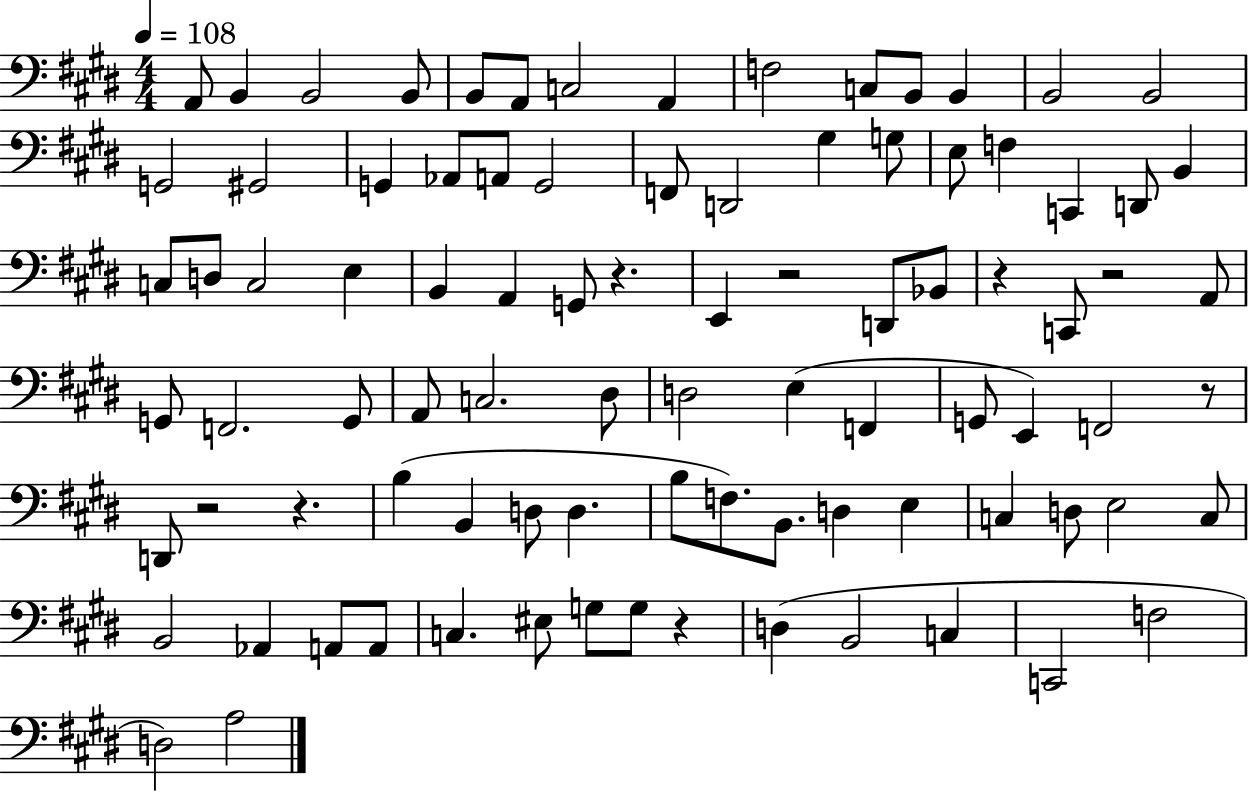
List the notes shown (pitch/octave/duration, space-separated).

A2/e B2/q B2/h B2/e B2/e A2/e C3/h A2/q F3/h C3/e B2/e B2/q B2/h B2/h G2/h G#2/h G2/q Ab2/e A2/e G2/h F2/e D2/h G#3/q G3/e E3/e F3/q C2/q D2/e B2/q C3/e D3/e C3/h E3/q B2/q A2/q G2/e R/q. E2/q R/h D2/e Bb2/e R/q C2/e R/h A2/e G2/e F2/h. G2/e A2/e C3/h. D#3/e D3/h E3/q F2/q G2/e E2/q F2/h R/e D2/e R/h R/q. B3/q B2/q D3/e D3/q. B3/e F3/e. B2/e. D3/q E3/q C3/q D3/e E3/h C3/e B2/h Ab2/q A2/e A2/e C3/q. E#3/e G3/e G3/e R/q D3/q B2/h C3/q C2/h F3/h D3/h A3/h